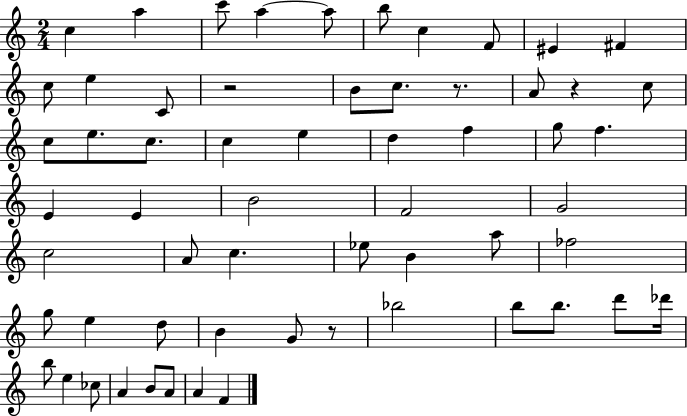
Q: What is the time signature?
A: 2/4